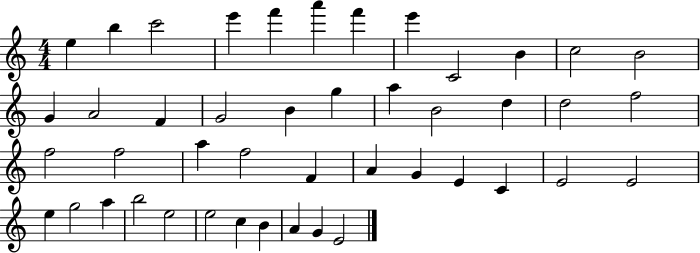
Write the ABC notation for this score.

X:1
T:
M:4/4
L:1/8
K:C
e2 b2 c'4 | e'2 f'2 a'2 f'2 | e'2 C4 B2 | c4 B4 |
G2 A4 F2 | G4 B2 g2 | a2 B4 d2 | d4 f4 |
f4 f4 | a2 f4 F2 | A2 G2 E2 C2 | E4 E4 |
e2 g4 a2 | b4 e4 | e4 c2 B2 | A2 G2 E4 |]